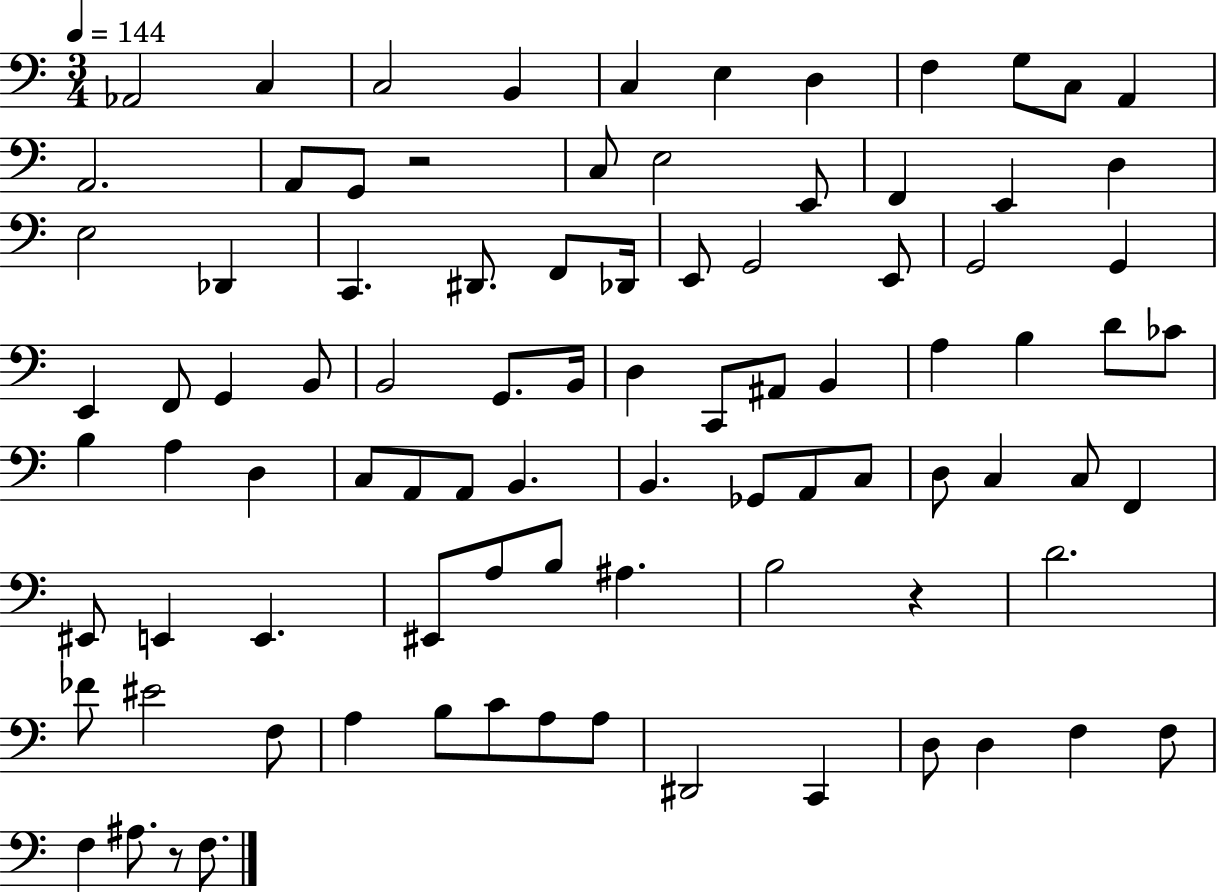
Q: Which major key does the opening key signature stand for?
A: C major